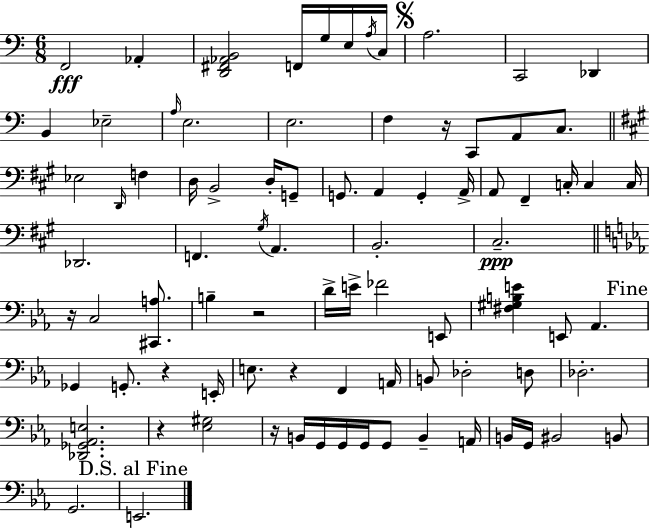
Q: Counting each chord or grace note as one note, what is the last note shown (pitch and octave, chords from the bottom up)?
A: E2